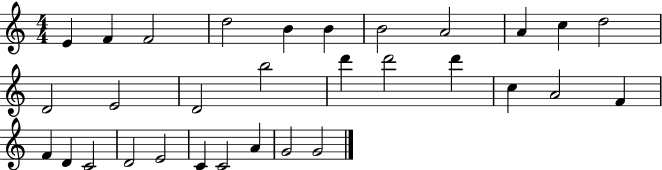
X:1
T:
M:4/4
L:1/8
K:C
E2 F2 F4 | d4 B2 B2 | B4 A4 | A2 c2 d4 |
D4 E4 | D4 b4 | d'2 d'4 d'2 | c2 A4 F2 |
F2 D2 C4 | D4 E4 | C2 C4 A2 | G4 G4 |]